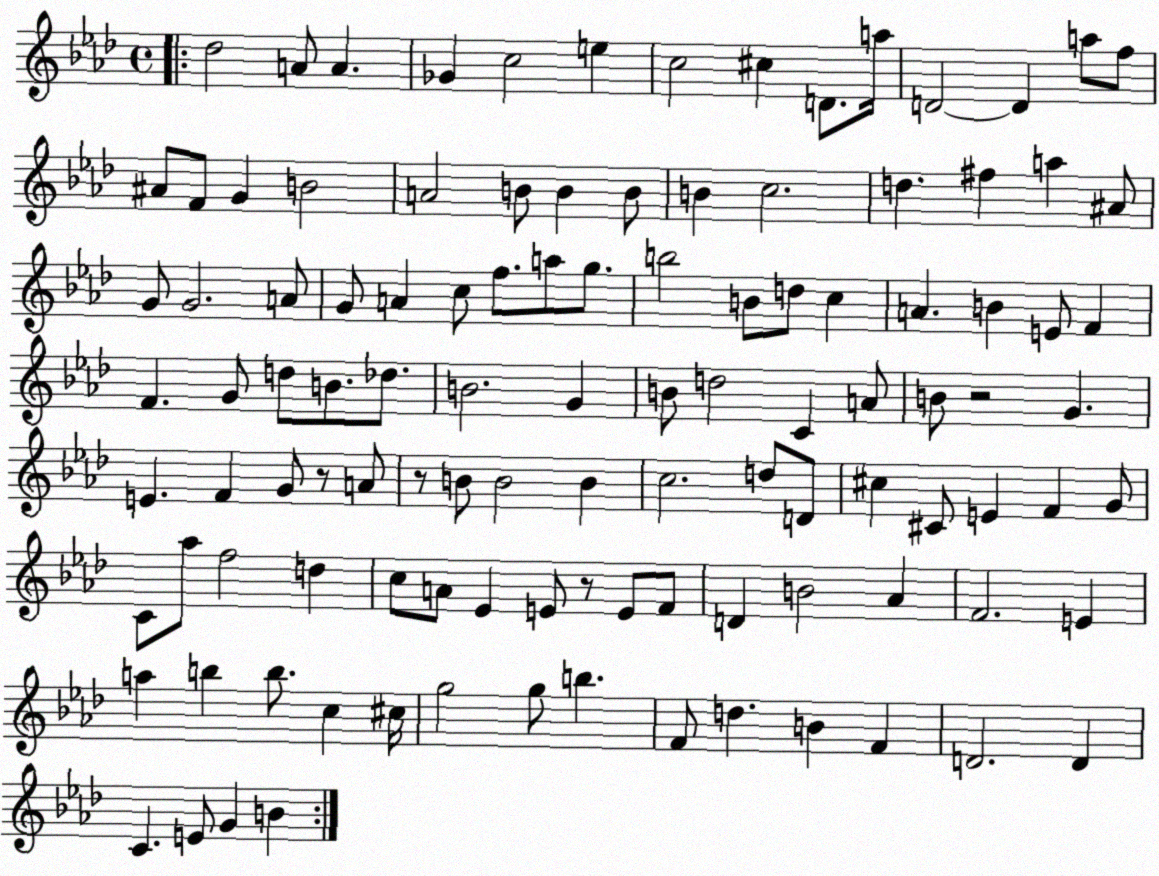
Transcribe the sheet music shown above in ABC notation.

X:1
T:
M:C
L:1/8
K:Ab
|: d4 =A =A3 | _G2 c4 =e2 | c4 ^c2 =D3/2 =a/2 | =D4- =D2 =a f |
^A F G2 =B4 | =A4 =B =B2 =B | =B2 c6 | =d3 ^f2 =a2 ^A |
G G6 =A | G =A2 c f3/2 =a g3/2 | =b4 =B =d c2 | =A3 =B2 =E F2 |
F3 G =d =B3/2 _d3/2 | =B6 G2 | =B =d4 C2 =A | =B z4 G3 |
=E3 F2 G z =A | z =B =B4 =B2 | c6 =d =D | ^c2 ^C =E2 F2 G |
C a f4 =d2 | c =A E2 =E z =E F | =D2 =B4 A2 | F6 =E2 |
=a2 =b2 =b3/2 c2 ^c/2 | g4 g =b3 | F =d3 =B2 F2 | =D6 =D2 |
C3 =E G2 =B2 :|